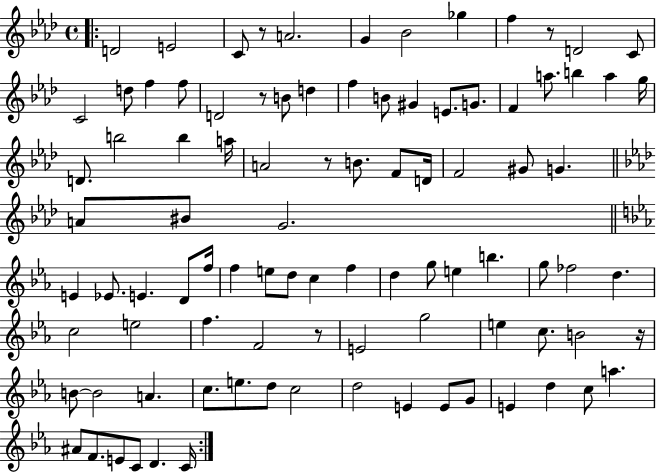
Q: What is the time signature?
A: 4/4